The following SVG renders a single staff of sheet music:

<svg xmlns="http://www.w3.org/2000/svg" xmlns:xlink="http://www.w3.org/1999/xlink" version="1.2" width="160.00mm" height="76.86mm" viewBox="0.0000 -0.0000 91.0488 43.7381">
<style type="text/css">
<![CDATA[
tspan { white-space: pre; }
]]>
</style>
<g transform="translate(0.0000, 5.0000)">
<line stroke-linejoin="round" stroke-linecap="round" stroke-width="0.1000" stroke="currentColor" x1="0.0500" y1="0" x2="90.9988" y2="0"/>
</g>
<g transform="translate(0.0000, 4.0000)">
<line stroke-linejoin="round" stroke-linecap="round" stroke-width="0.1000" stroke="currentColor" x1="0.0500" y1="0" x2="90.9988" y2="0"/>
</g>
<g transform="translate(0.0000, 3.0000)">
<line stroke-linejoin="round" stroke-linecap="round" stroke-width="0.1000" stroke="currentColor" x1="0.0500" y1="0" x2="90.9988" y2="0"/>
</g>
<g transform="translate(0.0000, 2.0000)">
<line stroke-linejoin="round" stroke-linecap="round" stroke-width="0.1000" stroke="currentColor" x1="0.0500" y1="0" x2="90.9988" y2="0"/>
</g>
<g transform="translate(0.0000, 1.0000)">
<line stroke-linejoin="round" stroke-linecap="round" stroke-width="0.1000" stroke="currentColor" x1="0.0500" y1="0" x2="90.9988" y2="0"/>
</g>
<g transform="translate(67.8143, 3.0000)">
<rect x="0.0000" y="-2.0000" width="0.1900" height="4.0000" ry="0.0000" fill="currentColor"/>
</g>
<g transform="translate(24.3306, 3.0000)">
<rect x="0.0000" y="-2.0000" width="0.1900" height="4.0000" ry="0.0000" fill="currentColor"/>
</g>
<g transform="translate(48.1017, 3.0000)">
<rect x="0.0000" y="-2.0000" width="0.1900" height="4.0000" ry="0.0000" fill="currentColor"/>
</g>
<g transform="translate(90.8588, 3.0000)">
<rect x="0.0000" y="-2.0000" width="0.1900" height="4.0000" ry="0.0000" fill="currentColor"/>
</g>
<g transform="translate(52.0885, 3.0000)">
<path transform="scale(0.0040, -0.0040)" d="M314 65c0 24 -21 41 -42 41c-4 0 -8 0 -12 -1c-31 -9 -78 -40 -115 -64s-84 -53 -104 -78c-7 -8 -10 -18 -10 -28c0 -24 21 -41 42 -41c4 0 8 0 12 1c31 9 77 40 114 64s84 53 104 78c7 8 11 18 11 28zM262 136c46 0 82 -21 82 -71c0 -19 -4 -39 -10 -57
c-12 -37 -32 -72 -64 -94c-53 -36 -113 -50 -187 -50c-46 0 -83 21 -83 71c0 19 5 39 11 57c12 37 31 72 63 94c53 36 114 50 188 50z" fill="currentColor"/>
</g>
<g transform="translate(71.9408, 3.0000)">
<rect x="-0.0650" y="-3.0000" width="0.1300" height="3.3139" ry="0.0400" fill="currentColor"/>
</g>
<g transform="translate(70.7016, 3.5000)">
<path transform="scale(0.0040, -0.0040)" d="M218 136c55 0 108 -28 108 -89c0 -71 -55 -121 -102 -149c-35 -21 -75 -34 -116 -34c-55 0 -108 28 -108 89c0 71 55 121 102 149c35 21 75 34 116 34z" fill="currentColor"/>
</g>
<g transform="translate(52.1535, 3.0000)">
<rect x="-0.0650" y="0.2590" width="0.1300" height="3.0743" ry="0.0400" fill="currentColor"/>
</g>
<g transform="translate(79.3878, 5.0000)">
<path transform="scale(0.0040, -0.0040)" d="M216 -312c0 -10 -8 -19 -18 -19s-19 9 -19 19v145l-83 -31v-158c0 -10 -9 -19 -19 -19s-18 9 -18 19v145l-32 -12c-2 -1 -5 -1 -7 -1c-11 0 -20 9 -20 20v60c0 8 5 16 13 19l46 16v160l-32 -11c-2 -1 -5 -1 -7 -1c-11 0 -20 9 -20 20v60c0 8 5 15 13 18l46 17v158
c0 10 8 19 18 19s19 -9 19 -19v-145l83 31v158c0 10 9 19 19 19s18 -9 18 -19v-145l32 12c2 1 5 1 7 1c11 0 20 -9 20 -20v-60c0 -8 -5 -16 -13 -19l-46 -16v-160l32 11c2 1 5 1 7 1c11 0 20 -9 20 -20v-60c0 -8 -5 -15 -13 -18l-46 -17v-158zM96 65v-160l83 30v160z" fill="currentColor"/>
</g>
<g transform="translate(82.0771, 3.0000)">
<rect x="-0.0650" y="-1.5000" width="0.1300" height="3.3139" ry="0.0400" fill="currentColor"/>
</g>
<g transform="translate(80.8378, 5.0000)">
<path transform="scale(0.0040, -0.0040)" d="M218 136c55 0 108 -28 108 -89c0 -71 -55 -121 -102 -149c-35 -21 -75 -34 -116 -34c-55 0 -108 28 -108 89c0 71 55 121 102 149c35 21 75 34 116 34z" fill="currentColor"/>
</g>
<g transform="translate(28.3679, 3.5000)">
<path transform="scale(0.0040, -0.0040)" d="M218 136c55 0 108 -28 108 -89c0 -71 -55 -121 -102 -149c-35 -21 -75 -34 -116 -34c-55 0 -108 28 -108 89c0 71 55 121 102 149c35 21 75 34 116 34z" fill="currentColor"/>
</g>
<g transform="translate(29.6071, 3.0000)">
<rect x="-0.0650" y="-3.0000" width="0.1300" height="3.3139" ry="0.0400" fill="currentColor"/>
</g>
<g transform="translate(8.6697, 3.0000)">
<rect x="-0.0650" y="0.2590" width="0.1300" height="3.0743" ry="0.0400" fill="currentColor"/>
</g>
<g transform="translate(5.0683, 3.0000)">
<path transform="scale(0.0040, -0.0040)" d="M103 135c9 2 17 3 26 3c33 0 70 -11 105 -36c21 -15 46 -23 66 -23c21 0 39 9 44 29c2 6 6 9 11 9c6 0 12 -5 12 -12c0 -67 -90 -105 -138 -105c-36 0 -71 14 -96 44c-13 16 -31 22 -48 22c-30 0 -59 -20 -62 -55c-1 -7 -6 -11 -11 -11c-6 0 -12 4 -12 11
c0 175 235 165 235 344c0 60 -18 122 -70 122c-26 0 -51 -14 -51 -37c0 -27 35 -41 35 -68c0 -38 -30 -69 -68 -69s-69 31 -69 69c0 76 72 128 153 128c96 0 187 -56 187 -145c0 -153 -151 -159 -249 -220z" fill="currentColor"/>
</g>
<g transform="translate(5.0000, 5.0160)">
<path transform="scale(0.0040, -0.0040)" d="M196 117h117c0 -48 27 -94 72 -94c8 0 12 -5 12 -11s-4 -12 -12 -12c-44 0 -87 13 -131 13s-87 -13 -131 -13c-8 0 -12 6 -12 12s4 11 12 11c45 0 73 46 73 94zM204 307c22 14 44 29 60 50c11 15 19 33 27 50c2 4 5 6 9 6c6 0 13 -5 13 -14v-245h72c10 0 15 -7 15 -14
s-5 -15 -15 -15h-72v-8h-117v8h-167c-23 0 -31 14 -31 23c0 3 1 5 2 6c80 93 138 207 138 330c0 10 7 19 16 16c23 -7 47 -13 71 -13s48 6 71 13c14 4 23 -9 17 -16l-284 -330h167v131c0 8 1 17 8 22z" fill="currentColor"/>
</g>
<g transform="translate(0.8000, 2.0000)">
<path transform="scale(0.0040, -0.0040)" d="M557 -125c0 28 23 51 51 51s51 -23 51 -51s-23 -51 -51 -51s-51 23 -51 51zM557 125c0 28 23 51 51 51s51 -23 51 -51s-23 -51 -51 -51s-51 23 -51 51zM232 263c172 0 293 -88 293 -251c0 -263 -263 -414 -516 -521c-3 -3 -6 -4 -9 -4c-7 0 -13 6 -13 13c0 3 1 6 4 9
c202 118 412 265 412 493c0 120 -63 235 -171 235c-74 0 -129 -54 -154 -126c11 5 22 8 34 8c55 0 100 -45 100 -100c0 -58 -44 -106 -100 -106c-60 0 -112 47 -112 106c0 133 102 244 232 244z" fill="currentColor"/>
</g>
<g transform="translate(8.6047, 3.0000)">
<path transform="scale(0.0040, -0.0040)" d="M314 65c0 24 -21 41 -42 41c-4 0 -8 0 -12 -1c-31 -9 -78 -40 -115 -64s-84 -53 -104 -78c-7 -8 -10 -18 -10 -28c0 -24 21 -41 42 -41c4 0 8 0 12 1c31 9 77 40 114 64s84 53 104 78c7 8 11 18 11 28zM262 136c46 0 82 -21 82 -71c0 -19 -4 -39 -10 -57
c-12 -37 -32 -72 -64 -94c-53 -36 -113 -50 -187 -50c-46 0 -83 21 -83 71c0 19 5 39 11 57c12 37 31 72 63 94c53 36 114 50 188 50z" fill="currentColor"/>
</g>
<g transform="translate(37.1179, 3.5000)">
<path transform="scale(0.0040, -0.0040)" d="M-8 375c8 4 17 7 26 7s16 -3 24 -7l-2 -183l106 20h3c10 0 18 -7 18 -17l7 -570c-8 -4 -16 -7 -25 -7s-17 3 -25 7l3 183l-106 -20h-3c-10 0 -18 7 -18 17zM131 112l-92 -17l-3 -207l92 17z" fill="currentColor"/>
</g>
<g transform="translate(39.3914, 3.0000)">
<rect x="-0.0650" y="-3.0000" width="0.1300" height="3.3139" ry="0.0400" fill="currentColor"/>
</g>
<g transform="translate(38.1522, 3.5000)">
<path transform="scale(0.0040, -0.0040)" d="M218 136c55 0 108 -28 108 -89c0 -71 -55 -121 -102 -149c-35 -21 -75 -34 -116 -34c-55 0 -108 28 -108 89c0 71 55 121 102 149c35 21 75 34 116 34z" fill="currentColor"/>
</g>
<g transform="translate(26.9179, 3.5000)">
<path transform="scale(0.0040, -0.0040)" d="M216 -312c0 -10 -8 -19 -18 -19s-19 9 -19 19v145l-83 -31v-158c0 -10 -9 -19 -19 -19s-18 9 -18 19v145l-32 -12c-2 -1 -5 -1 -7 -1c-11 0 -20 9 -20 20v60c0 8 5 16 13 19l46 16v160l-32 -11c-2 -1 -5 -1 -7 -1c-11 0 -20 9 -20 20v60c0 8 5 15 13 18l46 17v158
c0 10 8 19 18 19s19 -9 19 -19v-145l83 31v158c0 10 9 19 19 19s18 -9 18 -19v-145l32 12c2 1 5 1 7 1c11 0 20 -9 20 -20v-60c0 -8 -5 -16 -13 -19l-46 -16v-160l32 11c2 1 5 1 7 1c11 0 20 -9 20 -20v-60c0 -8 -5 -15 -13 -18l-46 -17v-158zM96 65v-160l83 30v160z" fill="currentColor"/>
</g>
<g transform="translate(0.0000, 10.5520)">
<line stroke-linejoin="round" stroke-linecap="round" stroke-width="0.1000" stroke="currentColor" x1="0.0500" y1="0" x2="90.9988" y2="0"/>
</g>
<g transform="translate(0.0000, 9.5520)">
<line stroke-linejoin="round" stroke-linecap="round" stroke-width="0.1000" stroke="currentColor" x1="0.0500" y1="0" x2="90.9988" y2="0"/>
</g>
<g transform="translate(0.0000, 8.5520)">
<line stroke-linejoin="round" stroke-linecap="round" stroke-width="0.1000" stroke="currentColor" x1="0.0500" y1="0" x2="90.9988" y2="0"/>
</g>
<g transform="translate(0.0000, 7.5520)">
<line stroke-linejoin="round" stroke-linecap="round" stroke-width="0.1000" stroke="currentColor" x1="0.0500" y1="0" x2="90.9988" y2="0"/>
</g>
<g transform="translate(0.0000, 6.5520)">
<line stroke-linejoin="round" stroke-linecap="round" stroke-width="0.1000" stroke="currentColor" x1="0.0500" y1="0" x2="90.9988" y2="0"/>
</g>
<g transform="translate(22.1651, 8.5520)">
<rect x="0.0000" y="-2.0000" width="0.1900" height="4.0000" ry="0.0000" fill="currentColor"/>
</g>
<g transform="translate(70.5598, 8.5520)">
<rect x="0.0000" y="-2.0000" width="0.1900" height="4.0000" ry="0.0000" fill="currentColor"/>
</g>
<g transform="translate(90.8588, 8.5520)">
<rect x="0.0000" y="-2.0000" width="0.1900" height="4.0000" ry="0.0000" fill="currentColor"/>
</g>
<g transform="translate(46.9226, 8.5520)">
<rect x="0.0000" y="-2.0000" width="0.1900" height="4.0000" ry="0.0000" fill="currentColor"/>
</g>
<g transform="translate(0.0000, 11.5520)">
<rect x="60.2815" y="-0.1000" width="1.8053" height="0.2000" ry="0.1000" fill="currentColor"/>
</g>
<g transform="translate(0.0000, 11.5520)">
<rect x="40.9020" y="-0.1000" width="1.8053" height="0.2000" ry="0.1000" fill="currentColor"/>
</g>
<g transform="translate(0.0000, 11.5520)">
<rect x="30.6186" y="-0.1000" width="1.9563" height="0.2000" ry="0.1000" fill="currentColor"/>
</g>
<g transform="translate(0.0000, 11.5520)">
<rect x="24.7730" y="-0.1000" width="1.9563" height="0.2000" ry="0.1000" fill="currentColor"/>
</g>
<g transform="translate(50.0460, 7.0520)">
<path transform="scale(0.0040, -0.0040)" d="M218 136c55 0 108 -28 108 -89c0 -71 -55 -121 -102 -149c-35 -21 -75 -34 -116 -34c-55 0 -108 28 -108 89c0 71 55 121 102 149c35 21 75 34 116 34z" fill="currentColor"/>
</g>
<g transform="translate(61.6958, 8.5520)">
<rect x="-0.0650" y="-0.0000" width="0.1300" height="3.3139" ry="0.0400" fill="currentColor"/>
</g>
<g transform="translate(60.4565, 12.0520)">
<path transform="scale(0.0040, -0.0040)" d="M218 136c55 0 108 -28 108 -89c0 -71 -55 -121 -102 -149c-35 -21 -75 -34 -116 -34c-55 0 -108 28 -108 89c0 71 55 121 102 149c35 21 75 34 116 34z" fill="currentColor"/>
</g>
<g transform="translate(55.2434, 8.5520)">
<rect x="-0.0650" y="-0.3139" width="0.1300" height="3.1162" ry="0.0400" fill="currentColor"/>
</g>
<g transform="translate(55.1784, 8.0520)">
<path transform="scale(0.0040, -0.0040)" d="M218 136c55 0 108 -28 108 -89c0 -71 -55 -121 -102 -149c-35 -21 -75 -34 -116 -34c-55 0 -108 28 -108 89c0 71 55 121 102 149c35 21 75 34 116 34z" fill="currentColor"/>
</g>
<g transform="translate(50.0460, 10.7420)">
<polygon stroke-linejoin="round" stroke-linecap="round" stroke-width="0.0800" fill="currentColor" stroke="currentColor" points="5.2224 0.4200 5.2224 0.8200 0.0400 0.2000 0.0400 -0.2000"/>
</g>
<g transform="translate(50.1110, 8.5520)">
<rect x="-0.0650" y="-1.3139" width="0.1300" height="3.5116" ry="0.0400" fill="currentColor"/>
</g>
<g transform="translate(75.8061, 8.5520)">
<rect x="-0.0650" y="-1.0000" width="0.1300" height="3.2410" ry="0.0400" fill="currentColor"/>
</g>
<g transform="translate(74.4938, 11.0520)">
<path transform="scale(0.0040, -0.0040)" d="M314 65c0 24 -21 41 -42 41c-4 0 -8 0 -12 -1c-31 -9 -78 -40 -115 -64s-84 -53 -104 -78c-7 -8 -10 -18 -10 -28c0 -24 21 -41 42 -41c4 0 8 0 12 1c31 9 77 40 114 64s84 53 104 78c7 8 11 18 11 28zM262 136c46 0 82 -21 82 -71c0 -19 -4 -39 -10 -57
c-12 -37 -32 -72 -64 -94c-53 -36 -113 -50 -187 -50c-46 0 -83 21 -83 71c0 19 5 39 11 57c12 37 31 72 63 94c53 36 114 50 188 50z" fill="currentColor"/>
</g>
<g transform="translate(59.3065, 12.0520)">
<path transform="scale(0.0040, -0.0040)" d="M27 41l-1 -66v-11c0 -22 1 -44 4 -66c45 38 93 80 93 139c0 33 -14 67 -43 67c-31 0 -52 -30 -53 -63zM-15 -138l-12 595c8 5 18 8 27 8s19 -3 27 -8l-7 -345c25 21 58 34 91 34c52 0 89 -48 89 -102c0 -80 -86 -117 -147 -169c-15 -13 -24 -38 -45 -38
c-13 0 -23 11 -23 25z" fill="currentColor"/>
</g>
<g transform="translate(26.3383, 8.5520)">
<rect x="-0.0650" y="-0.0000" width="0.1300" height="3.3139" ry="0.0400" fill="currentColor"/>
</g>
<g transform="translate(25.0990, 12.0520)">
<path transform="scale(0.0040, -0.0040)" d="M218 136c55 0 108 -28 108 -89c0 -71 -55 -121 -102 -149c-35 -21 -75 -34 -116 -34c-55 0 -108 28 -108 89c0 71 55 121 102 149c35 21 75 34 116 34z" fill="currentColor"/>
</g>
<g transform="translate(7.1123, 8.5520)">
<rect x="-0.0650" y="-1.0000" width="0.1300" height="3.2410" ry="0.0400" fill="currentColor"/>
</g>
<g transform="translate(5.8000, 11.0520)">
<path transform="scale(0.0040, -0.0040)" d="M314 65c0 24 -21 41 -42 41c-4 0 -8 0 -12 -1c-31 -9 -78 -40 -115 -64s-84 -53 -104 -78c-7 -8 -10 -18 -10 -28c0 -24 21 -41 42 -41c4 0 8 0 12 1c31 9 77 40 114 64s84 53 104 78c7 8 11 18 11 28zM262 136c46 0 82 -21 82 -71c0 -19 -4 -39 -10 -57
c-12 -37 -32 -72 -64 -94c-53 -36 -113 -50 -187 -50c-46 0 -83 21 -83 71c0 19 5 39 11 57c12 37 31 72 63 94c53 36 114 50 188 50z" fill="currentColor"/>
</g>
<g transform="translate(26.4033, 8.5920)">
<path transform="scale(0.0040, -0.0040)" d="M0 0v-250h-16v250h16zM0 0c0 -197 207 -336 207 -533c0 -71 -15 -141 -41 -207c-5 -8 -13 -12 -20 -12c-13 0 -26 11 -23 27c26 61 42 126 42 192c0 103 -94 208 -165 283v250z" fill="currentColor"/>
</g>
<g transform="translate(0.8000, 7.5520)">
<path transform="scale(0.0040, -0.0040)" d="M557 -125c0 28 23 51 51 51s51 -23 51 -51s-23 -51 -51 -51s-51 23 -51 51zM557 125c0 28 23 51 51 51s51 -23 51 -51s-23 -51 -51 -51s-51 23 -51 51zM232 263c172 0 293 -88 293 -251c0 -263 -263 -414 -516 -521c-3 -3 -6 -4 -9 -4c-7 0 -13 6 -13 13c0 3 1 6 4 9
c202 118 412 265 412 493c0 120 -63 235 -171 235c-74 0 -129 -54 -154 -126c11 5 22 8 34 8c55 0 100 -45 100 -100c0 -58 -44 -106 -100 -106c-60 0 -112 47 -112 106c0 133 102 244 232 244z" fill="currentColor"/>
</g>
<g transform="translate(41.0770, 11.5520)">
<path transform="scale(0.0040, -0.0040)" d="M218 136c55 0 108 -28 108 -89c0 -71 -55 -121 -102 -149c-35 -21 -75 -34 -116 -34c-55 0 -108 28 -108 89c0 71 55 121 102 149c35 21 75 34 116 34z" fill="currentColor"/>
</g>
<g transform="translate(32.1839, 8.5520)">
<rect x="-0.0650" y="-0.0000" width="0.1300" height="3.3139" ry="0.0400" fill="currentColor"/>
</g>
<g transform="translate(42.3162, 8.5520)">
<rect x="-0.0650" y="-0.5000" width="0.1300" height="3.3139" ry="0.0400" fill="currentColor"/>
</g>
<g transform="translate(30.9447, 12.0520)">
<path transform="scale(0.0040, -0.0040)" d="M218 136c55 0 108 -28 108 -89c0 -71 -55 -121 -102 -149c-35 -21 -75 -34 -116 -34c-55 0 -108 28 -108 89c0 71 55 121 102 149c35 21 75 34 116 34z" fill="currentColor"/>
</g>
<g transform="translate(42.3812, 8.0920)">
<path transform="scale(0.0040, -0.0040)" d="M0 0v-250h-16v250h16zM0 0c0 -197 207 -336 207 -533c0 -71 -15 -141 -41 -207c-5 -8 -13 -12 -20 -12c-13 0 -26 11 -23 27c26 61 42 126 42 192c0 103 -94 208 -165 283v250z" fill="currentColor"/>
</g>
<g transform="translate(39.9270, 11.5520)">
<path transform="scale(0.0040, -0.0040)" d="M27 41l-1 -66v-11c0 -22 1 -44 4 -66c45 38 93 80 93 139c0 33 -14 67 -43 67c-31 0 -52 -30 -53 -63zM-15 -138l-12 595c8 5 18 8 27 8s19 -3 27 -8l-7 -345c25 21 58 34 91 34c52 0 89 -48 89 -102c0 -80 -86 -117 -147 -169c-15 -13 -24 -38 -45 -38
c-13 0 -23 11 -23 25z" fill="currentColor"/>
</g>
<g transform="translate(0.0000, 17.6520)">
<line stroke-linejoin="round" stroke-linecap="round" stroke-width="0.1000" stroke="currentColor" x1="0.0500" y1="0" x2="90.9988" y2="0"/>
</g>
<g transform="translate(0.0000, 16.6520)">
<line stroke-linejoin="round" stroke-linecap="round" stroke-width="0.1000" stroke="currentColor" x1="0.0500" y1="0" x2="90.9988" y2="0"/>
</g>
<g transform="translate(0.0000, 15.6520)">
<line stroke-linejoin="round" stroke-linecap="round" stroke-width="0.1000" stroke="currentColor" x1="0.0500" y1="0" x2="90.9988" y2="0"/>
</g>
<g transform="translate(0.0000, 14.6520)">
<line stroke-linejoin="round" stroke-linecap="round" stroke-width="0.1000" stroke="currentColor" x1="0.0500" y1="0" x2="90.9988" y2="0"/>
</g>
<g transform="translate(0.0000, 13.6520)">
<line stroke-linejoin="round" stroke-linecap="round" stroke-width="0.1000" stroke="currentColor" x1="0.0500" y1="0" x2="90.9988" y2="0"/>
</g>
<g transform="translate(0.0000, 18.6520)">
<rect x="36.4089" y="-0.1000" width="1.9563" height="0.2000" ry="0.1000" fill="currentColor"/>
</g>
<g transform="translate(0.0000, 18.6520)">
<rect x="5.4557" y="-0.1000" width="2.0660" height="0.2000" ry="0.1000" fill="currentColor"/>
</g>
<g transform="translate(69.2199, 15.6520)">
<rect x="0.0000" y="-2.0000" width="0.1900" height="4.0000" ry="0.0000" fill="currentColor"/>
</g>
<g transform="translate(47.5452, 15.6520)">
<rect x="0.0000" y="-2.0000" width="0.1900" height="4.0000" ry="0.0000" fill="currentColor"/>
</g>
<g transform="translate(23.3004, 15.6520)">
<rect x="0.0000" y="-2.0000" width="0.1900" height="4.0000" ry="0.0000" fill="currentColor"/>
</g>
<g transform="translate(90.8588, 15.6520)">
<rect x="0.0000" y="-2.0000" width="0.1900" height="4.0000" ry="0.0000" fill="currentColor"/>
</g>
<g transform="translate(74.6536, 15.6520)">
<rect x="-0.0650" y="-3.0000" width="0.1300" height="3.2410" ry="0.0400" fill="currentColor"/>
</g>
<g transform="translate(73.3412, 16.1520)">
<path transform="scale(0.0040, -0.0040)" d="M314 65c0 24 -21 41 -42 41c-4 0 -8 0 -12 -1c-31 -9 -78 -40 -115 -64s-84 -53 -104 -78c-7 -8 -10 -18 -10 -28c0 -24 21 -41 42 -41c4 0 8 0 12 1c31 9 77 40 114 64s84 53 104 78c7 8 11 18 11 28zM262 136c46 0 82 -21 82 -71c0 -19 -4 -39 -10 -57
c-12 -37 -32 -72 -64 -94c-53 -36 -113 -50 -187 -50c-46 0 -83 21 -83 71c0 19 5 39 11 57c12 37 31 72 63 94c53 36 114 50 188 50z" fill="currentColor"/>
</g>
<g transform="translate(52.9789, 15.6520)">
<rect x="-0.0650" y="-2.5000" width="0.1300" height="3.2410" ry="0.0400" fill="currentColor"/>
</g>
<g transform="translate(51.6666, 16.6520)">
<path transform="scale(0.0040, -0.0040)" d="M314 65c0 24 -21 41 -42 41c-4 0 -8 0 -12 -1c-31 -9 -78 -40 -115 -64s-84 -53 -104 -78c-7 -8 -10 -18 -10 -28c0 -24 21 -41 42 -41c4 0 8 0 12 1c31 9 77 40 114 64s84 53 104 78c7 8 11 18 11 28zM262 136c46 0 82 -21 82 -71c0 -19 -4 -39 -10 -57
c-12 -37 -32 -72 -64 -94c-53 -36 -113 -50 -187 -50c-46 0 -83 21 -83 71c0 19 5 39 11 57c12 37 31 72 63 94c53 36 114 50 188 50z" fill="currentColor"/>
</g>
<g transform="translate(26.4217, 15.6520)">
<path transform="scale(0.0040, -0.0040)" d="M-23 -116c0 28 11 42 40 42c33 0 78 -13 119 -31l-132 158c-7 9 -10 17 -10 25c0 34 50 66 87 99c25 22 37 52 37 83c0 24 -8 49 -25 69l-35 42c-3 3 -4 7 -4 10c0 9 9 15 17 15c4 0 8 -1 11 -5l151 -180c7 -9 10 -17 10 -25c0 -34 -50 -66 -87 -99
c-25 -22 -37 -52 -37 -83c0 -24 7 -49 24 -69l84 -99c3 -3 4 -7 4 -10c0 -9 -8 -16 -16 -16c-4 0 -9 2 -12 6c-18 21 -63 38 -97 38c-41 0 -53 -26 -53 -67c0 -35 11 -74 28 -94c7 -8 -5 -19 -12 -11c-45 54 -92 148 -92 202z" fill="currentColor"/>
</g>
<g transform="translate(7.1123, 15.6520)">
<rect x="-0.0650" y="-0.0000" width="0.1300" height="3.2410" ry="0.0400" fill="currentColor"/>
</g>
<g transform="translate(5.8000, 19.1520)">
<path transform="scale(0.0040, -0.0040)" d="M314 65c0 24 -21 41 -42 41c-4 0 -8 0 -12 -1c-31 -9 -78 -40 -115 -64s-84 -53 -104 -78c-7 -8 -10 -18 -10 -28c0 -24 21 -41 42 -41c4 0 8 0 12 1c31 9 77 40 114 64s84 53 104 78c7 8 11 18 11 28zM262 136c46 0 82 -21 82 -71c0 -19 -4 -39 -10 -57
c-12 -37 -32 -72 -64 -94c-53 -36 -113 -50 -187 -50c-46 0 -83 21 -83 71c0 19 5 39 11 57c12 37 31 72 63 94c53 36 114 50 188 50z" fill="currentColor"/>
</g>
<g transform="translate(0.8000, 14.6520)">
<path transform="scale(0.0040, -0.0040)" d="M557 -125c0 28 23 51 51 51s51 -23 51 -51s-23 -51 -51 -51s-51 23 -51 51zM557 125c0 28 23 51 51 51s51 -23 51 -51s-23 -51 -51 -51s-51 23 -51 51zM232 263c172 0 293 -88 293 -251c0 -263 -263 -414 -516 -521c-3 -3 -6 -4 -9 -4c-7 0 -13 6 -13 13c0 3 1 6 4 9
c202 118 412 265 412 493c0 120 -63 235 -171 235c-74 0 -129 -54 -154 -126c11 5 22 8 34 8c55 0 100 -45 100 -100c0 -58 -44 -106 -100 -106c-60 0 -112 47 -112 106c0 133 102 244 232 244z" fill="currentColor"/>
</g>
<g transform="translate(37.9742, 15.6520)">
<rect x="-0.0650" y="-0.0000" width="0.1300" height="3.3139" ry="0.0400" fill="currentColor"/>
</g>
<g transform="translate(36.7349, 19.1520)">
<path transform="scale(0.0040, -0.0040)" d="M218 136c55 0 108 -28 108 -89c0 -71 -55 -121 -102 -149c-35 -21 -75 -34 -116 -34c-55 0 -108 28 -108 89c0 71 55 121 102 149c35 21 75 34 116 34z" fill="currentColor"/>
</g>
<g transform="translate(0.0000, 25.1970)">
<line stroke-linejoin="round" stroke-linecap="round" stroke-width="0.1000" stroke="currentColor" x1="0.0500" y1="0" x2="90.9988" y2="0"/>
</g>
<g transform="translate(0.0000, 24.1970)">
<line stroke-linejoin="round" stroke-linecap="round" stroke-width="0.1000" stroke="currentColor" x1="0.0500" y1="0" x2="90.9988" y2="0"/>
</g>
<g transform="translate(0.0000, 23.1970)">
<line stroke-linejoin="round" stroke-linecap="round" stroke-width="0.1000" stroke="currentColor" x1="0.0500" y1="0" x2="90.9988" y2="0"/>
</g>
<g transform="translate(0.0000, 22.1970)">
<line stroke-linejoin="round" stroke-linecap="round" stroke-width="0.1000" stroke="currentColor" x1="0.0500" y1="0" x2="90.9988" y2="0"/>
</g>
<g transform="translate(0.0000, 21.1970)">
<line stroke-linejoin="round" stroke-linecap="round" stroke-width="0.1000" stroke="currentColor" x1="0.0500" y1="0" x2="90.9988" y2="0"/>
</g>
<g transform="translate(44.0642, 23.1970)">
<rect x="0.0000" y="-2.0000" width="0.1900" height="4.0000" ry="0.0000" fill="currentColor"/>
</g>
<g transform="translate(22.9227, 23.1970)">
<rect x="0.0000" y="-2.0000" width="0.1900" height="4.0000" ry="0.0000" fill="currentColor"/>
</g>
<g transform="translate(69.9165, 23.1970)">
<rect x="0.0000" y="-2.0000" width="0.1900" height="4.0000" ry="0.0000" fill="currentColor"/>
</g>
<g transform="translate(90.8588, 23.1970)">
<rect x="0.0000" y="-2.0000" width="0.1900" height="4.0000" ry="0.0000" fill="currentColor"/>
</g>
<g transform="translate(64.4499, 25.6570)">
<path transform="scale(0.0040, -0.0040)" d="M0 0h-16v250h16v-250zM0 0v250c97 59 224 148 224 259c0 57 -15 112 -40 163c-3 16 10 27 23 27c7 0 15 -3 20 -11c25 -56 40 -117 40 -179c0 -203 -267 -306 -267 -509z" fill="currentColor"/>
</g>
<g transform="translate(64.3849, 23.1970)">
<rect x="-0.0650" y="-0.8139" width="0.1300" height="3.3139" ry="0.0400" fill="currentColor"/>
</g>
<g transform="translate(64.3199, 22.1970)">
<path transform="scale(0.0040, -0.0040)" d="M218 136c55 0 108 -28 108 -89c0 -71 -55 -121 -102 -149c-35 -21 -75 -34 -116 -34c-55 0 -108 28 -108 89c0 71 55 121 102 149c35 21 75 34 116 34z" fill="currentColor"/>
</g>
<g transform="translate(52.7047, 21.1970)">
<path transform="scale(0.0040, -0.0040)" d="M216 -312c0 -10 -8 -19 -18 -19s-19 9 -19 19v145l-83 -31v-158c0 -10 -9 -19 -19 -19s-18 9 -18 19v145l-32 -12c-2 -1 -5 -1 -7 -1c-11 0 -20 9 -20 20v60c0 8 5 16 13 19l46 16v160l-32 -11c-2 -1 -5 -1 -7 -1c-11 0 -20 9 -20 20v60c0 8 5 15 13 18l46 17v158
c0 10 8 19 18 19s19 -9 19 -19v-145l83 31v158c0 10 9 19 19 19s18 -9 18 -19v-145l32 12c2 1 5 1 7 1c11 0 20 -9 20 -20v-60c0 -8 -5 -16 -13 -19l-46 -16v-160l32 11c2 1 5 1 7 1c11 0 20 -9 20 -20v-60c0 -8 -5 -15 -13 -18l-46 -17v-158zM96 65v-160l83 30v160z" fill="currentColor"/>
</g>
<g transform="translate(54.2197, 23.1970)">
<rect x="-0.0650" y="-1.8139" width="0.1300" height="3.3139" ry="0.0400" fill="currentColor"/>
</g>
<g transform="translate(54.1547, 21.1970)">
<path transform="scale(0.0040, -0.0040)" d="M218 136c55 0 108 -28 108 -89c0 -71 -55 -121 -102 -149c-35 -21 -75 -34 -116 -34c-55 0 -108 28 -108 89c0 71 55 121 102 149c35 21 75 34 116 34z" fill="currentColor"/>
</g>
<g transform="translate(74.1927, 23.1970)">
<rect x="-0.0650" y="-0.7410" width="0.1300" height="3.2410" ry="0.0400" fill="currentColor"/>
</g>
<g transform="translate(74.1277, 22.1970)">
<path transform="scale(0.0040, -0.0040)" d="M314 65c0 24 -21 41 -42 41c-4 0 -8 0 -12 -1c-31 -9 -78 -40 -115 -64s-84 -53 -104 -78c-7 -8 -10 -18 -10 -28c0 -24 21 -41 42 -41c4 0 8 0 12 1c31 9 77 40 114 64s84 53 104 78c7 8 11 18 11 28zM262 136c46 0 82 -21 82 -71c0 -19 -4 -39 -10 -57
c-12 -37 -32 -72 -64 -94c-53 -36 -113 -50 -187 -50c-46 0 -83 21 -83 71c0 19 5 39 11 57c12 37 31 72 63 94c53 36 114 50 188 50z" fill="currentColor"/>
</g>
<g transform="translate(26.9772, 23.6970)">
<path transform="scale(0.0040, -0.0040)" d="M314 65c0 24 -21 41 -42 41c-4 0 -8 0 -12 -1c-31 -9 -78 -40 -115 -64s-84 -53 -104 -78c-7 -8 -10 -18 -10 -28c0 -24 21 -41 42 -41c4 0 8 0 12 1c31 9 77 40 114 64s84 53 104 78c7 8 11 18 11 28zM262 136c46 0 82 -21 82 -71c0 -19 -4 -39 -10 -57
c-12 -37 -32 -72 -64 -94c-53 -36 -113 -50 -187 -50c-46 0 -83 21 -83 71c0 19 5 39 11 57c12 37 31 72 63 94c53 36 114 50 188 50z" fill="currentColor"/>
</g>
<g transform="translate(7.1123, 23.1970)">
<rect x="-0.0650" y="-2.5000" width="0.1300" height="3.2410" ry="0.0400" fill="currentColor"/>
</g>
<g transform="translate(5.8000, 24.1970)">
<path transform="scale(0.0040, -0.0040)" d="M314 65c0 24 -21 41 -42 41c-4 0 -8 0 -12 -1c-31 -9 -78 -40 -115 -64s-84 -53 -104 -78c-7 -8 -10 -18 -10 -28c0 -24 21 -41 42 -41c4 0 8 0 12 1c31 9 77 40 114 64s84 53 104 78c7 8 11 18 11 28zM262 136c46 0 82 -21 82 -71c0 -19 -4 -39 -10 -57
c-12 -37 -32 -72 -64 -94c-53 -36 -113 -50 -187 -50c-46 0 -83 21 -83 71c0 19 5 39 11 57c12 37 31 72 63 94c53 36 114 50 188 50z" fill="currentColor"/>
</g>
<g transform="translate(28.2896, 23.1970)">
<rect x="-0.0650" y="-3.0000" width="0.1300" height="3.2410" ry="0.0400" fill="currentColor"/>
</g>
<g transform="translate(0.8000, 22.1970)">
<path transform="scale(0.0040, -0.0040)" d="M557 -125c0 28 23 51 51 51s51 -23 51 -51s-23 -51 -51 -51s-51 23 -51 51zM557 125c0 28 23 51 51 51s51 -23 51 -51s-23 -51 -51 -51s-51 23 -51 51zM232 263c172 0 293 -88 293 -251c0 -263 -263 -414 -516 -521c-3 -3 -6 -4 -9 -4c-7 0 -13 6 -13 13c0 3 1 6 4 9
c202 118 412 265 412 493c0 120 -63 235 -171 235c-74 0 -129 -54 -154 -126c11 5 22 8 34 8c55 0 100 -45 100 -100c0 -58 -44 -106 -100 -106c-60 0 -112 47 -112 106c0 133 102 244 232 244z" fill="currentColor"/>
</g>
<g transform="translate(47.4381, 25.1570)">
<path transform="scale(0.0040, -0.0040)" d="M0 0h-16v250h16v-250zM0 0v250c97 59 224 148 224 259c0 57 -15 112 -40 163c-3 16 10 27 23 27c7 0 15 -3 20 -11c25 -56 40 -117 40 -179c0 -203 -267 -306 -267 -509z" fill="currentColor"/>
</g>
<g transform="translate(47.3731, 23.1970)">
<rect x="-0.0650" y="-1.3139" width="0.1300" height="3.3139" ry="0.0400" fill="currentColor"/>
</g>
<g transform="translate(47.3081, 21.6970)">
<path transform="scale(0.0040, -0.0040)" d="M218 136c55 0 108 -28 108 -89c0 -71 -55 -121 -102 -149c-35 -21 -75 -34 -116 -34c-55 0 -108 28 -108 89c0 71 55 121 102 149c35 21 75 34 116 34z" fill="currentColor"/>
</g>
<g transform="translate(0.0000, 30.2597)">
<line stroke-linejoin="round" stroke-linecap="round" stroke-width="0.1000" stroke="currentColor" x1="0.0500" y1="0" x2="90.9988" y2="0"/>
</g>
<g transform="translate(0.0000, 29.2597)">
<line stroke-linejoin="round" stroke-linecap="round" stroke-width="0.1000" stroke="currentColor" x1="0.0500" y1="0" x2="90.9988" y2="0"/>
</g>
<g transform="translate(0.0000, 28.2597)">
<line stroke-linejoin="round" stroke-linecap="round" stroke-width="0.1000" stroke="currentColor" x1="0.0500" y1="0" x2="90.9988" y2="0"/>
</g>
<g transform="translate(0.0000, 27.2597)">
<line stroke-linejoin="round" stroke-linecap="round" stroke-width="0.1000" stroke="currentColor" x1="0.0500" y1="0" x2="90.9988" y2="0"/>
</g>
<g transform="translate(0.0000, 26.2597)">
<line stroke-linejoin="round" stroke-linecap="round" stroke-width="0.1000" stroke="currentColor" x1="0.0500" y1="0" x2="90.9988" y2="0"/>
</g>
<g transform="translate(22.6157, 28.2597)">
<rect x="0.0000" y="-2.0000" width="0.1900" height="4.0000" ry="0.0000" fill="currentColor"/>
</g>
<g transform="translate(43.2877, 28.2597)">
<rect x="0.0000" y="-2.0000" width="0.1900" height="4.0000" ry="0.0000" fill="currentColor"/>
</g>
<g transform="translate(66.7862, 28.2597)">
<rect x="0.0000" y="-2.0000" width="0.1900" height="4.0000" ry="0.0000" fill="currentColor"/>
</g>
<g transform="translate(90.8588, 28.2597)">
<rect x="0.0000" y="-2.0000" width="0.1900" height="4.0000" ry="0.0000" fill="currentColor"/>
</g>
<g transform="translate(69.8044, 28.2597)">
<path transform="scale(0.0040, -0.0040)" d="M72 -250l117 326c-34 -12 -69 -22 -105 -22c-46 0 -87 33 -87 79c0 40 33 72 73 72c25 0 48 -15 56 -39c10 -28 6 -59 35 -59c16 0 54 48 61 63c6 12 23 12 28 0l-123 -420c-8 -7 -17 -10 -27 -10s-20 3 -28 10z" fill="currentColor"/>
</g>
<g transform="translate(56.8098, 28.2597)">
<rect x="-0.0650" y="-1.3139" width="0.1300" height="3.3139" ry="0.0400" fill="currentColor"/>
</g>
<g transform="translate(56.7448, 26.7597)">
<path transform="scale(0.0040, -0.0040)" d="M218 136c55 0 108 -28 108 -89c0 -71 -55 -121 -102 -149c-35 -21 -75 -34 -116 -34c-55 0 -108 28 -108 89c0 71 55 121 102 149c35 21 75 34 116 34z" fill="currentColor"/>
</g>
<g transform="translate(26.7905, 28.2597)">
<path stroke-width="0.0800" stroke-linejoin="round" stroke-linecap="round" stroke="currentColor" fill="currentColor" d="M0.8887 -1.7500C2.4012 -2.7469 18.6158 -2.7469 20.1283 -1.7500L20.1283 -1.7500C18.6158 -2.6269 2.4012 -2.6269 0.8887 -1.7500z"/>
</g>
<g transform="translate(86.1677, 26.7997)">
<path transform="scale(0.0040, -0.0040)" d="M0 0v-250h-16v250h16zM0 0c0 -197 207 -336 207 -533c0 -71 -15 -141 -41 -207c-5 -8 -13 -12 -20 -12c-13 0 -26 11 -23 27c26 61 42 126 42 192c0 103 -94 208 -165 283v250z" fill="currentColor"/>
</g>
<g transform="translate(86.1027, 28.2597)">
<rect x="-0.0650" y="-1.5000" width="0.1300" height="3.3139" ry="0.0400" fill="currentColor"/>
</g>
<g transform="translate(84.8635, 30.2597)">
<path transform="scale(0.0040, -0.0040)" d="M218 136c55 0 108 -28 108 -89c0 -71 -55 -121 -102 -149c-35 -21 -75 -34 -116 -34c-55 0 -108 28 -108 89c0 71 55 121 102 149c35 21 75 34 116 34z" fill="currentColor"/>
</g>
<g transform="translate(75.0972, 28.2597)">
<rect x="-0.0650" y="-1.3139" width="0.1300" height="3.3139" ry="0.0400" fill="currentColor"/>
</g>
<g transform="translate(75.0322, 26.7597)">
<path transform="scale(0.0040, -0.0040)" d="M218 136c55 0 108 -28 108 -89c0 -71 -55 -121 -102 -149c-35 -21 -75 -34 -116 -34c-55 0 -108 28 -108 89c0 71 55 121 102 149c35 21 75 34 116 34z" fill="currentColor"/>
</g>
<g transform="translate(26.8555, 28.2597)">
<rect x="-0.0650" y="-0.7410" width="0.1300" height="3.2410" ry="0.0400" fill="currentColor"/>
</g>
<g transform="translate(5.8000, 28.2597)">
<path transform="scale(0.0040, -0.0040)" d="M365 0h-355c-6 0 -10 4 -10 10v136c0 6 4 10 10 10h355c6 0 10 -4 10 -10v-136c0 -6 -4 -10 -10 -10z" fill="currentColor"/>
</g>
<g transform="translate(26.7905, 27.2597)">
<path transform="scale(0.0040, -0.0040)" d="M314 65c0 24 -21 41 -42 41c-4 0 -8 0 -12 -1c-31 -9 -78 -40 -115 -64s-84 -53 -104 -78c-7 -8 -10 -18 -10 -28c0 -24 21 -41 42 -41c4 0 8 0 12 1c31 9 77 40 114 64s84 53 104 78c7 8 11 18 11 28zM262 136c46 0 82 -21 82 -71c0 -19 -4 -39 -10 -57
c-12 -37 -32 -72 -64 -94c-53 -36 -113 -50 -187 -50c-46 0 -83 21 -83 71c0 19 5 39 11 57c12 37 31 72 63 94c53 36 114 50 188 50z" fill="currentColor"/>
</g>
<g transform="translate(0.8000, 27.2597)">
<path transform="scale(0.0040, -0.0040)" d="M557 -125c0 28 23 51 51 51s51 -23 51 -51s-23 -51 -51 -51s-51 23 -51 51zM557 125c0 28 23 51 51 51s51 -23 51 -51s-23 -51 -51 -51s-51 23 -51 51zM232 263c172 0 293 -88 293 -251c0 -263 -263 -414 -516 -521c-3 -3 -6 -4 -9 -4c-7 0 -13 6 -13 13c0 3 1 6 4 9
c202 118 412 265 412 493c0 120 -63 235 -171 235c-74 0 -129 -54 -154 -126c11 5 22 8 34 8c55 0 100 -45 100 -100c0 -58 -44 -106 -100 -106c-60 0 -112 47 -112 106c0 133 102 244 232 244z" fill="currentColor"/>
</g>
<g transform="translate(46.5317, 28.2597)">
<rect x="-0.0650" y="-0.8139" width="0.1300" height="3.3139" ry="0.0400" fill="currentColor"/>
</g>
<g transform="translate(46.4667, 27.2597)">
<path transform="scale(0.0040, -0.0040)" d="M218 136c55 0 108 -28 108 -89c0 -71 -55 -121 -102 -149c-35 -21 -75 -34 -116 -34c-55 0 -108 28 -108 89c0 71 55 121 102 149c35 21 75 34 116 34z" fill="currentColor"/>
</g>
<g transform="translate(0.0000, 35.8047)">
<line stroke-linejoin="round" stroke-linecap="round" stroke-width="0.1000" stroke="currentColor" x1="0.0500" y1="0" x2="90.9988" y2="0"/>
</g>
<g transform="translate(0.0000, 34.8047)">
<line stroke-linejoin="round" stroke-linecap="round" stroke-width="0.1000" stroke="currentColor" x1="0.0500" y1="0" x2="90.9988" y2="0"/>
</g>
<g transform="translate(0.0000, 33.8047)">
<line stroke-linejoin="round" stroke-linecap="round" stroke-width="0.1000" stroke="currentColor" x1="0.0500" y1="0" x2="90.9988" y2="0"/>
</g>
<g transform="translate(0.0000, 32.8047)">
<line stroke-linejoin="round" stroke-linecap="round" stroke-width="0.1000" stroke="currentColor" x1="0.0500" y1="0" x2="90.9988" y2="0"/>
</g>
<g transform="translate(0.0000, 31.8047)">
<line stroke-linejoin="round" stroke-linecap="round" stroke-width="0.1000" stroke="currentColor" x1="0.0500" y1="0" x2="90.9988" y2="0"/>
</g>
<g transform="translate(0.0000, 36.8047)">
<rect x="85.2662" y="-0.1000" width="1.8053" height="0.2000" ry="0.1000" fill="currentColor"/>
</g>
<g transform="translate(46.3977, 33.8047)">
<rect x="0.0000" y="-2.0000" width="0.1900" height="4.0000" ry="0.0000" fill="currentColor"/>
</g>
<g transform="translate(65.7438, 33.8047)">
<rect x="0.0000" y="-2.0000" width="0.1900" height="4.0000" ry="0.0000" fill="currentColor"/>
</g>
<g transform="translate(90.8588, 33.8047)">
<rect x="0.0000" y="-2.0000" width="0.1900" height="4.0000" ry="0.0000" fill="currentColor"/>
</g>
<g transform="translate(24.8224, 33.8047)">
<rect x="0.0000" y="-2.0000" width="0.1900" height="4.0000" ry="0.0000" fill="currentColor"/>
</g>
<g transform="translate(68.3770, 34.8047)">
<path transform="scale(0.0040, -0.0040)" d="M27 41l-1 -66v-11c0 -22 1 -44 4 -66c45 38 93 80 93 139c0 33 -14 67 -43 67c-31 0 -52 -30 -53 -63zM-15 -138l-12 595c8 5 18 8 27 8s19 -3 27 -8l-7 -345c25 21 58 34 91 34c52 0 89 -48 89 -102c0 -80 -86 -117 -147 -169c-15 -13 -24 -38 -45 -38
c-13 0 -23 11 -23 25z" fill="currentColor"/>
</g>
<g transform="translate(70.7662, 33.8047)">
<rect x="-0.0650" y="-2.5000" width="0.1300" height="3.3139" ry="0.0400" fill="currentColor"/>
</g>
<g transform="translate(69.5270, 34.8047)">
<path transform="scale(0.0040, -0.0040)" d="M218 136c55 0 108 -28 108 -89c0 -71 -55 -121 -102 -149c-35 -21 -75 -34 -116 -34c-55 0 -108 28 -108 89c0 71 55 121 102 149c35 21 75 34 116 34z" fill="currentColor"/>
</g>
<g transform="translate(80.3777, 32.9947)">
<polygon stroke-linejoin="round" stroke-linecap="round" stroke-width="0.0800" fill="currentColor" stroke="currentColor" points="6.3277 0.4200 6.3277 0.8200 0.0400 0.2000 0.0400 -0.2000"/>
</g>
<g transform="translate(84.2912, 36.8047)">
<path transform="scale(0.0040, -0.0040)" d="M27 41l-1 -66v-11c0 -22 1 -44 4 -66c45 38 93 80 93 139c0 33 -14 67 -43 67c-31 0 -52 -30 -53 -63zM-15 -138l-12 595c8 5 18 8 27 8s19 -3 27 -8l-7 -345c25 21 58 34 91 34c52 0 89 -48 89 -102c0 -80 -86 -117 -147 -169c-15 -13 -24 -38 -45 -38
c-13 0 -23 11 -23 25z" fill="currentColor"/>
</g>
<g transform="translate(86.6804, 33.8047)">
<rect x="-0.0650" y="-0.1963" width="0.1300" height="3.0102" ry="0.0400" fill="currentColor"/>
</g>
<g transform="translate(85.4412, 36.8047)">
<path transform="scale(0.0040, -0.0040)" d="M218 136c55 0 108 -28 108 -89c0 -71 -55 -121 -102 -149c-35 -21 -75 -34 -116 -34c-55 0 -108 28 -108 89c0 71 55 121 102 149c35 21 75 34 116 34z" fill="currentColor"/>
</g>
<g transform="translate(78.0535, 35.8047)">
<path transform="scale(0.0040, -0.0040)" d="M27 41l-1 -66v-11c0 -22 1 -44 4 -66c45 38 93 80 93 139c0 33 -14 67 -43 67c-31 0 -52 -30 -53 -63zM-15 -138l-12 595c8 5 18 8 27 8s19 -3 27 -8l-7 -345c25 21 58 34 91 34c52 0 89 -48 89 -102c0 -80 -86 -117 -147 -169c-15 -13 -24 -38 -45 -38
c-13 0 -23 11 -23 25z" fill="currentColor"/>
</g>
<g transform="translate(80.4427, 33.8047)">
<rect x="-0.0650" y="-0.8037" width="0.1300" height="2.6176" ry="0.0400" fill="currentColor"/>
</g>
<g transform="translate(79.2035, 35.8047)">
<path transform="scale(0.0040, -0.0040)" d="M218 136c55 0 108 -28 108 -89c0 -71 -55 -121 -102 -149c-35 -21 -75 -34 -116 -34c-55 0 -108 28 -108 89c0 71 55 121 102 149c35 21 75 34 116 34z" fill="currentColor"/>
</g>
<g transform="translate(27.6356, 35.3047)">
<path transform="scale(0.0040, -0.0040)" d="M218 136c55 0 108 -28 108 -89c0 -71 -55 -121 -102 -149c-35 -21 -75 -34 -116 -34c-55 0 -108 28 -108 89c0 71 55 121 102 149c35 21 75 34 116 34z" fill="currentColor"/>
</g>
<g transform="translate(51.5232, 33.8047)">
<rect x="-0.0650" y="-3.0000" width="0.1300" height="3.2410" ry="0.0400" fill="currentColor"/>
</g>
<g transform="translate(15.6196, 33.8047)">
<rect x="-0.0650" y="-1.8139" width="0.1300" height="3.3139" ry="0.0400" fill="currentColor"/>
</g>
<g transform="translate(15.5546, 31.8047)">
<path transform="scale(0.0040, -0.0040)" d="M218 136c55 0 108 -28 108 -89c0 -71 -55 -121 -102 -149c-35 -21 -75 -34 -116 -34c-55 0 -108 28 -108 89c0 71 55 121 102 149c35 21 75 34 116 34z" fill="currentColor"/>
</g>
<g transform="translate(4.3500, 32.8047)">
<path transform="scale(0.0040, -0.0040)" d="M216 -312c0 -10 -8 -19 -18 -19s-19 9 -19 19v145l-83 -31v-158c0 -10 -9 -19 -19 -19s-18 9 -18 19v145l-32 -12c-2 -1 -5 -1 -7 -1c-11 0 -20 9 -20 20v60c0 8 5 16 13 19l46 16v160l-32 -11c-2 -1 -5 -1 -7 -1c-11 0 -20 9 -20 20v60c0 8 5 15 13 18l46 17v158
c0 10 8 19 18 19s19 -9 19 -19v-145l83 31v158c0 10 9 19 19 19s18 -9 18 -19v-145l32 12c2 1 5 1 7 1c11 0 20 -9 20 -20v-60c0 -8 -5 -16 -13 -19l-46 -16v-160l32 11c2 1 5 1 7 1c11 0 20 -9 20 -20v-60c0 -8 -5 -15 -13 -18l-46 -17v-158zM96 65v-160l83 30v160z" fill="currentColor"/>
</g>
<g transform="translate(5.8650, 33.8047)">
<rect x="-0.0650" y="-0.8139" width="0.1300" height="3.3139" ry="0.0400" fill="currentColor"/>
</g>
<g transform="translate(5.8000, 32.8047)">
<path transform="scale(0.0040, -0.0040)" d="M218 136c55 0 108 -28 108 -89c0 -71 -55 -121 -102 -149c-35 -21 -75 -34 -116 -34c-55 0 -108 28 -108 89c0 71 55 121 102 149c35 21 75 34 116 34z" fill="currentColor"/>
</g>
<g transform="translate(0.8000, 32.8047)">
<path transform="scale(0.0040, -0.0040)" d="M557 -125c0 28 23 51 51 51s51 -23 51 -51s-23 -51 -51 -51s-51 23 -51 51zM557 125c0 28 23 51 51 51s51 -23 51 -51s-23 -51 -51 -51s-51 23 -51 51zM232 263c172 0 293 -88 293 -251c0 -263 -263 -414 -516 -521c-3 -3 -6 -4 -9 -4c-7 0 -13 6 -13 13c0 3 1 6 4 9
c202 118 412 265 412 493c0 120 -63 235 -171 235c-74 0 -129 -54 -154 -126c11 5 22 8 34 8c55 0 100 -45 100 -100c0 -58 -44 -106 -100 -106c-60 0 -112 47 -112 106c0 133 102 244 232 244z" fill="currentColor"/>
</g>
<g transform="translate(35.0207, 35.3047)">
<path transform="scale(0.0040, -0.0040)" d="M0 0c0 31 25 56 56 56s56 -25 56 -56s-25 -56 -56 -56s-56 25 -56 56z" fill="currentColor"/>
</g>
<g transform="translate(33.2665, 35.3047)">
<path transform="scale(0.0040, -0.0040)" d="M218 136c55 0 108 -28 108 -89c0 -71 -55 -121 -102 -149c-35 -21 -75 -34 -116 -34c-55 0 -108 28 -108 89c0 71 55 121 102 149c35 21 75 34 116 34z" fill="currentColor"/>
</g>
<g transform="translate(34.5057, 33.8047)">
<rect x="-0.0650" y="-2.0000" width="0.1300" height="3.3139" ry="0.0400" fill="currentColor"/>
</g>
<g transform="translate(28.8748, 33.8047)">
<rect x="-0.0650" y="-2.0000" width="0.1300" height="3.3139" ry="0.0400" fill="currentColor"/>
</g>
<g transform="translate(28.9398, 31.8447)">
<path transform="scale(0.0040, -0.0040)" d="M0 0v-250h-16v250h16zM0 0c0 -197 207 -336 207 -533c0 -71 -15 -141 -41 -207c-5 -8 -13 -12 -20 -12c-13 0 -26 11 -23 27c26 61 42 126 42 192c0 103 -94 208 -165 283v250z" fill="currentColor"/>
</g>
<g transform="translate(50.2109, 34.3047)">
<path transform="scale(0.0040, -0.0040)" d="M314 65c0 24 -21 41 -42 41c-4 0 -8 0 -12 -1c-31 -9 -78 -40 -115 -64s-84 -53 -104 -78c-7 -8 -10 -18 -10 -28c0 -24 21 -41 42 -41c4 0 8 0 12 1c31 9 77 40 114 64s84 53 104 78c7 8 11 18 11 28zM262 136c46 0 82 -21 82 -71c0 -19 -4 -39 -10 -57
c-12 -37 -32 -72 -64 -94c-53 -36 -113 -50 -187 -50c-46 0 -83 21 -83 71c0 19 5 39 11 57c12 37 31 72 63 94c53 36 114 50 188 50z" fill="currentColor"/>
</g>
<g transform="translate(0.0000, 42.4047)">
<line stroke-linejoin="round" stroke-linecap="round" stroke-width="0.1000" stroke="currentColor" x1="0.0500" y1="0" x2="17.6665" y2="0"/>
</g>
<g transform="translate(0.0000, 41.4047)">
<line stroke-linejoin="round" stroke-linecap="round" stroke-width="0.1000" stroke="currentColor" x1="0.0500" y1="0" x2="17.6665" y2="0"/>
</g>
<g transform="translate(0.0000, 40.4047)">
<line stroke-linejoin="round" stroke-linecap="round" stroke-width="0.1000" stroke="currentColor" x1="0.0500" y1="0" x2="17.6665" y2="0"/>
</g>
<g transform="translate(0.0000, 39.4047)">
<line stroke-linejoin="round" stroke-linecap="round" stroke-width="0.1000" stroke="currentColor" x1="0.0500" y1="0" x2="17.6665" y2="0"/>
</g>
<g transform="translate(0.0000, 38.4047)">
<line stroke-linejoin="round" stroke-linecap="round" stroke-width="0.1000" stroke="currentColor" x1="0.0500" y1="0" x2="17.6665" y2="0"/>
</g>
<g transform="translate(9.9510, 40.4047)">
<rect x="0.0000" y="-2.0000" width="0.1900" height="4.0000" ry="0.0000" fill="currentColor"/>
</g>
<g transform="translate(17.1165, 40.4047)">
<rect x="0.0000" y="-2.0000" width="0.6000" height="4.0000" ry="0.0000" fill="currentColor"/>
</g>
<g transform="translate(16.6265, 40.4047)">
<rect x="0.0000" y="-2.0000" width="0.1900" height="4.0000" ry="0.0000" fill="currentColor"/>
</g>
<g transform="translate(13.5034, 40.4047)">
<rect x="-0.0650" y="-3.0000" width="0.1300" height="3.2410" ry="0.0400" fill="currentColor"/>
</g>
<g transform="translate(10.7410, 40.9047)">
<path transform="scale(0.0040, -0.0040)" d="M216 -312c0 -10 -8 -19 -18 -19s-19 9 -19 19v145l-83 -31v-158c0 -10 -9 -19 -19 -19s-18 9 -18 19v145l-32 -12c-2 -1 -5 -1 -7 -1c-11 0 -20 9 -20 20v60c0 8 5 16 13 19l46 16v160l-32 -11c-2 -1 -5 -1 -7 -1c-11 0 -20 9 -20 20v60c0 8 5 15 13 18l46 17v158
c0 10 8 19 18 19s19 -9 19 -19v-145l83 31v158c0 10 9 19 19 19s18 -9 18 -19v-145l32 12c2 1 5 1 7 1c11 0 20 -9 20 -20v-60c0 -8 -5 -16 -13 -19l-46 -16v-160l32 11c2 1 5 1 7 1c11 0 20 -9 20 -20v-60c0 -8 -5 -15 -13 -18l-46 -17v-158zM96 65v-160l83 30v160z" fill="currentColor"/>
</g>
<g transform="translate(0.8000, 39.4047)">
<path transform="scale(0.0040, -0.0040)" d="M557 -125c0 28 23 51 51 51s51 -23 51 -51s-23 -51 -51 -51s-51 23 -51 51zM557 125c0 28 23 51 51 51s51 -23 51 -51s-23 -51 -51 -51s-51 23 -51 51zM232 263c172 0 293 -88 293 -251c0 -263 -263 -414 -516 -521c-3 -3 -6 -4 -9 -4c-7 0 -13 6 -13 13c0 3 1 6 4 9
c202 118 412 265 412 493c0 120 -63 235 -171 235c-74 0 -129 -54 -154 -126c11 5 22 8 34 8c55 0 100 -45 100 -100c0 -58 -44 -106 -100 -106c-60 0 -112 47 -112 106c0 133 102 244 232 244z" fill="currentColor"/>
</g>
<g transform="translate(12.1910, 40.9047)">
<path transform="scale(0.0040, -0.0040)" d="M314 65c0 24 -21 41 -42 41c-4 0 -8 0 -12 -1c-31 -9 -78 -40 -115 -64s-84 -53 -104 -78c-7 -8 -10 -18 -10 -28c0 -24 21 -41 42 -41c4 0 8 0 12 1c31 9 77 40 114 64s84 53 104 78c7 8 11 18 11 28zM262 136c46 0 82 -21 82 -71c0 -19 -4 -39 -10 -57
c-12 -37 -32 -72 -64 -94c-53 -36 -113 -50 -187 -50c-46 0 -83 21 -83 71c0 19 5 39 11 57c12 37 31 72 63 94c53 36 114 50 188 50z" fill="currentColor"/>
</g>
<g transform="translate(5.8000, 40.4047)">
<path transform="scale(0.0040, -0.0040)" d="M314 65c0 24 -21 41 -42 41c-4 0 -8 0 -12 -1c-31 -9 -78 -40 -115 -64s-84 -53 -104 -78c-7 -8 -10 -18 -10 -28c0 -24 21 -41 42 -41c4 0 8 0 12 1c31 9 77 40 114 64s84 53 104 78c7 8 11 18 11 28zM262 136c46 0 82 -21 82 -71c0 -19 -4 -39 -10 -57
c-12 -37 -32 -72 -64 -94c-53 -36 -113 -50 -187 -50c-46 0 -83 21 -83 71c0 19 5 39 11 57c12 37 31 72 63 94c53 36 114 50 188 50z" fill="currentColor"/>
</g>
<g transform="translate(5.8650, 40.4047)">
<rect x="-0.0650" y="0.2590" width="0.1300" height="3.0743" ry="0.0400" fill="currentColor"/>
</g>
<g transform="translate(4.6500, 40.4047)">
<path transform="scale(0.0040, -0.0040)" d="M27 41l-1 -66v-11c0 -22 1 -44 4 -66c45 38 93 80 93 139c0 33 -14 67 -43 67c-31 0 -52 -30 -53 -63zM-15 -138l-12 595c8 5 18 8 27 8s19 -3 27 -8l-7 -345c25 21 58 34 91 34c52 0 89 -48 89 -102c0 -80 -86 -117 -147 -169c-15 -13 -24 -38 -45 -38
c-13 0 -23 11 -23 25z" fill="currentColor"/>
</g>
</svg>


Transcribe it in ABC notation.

X:1
T:
M:2/4
L:1/8
K:C clef=bass
D,4 | ^C,2 =C,2 | D,4 | C,2 ^G,,2 |
F,,4 | D,, D,,2 _E,, | G, E, _D,,2 | F,,4 |
D,,4 | z2 D,,2 | B,,4 | C,4 |
B,,4 | C,4 | G, ^A,2 F, | F,4 |
z4 | F,4- | F,2 G,2 | z G,2 G,, |
^F,2 A,2 | A,, A,,3 | C,4 | _B,,2 _G,, _E,, |
_D,4 | ^C,4 |]